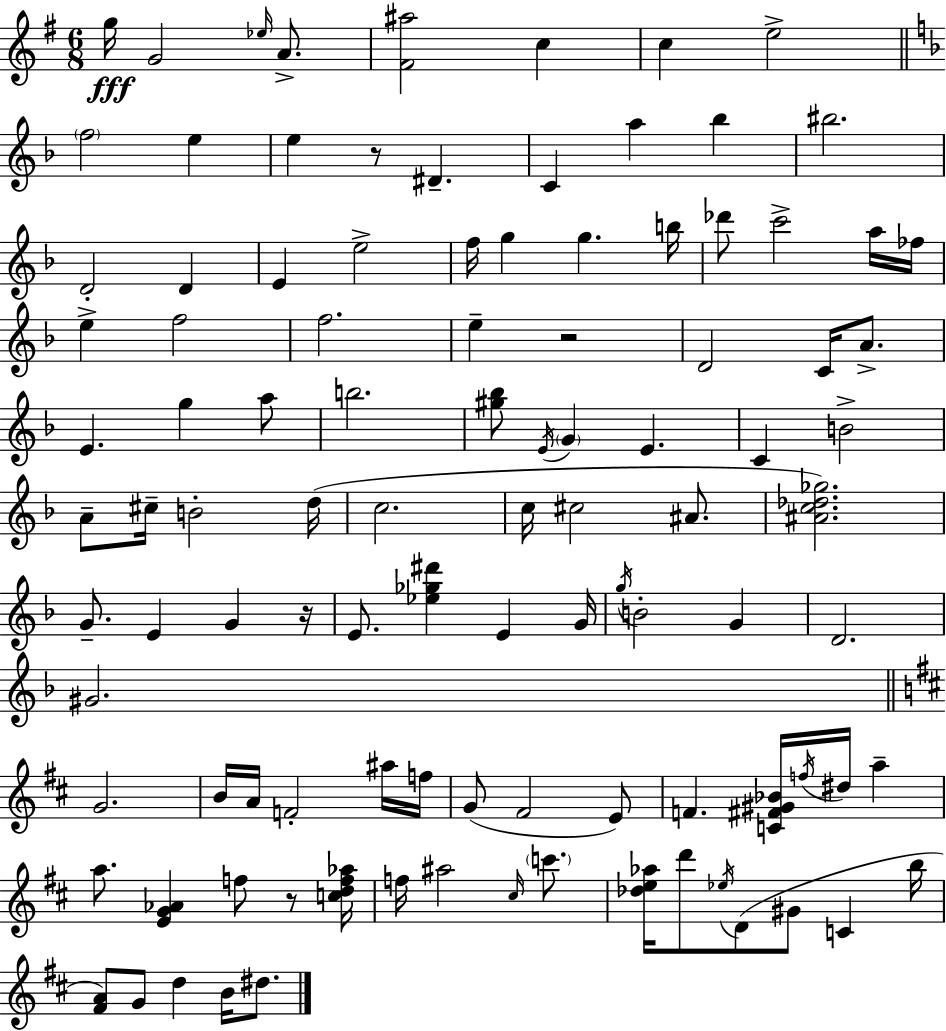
X:1
T:
M:6/8
L:1/8
K:Em
!fff!g/2 G4 {_e/2} !accent!A3/2 | [F^a]4 c2 | c2 !accent!e4 ||
K:Dm
f4 e2 | e2 z !tenuto!^D3 | C2 a2 b2 | ^b6 |
.D4 D2 | E2 !accent!e4 | f/2 g2 g3 =b/2 | _d' !accent!c'4 a/2 _f/2 |
!accent!e2 f4 | f6 | !tenuto!e2 z4 | D4 C/2 !accent!A3/2 |
E3 g2 a | =b6 | [^gb] {/E/2} =G2 E3 | C2 !accent!=B4 |
!tenuto!A !tenuto!^c/2 .=B4 (d/2 | c6 | c/2 ^c4 ^A3/2 | [^Ac_d_g]6) |
!tenuto!G3/2 E2 G2 z/2 | E3/2 [_e_g^d']2 =E2 =G/2 | {/g/2} .=B4 G2 | D6 |
^G6 ||
K:D
G6 | B/2 A/2 .=F4 ^a/2 =f/2 | (G F4 E) | =F3 [=C^F^G_B]/2 {/=f/2} ^d/2 !tenuto!a2 |
a3/2 [EG_A]2 =f z [=cd=f_a]/2 | =f/2 ^a4 {c/2} =c'3/2 | [_de_a]/2 =d' {/_e/2} (=D ^G =C2 b/2 | [FA]) G d2 B/2 ^d3/2 |]